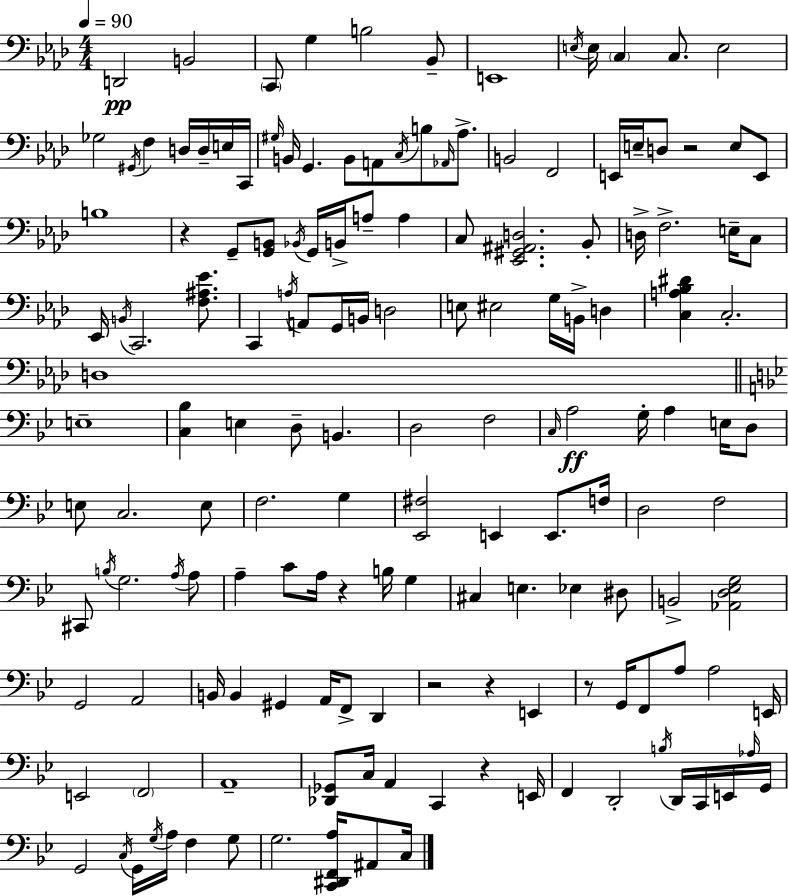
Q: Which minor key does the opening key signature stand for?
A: F minor